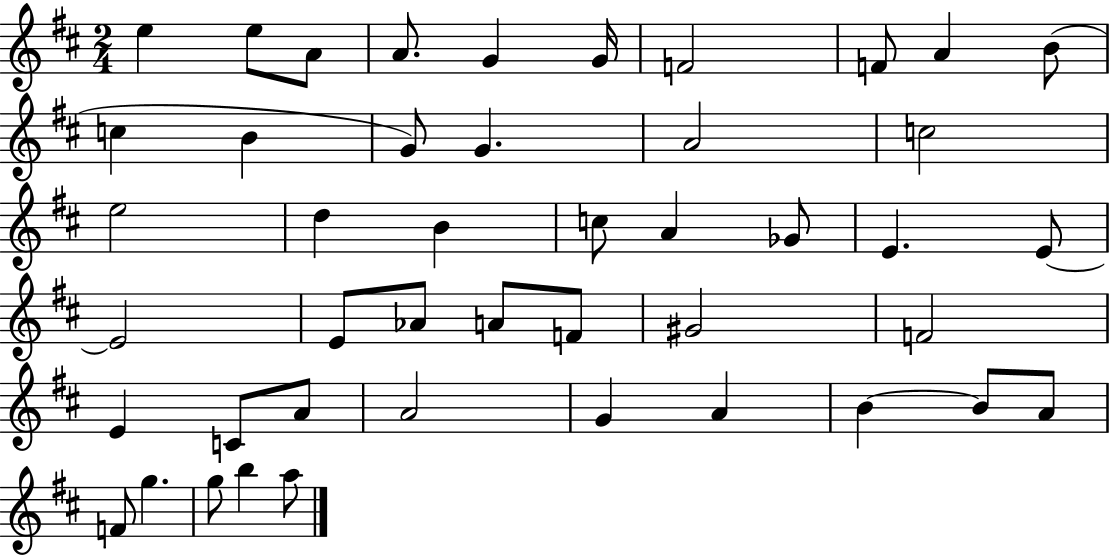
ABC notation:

X:1
T:
M:2/4
L:1/8
K:D
e2 e A | A3/2 G2 G/2 | =F4 | =F A2 (B |
=c2 B2 | G) G3 | A4 | =c4 |
e4 | d2 B2 | =c A2 _G | E3 E- |
E4 | E _A =A =F | ^G4 | =F4 |
E2 =C A | A4 | G2 A2 | B2- B A |
=F g3 | g b2 a |]